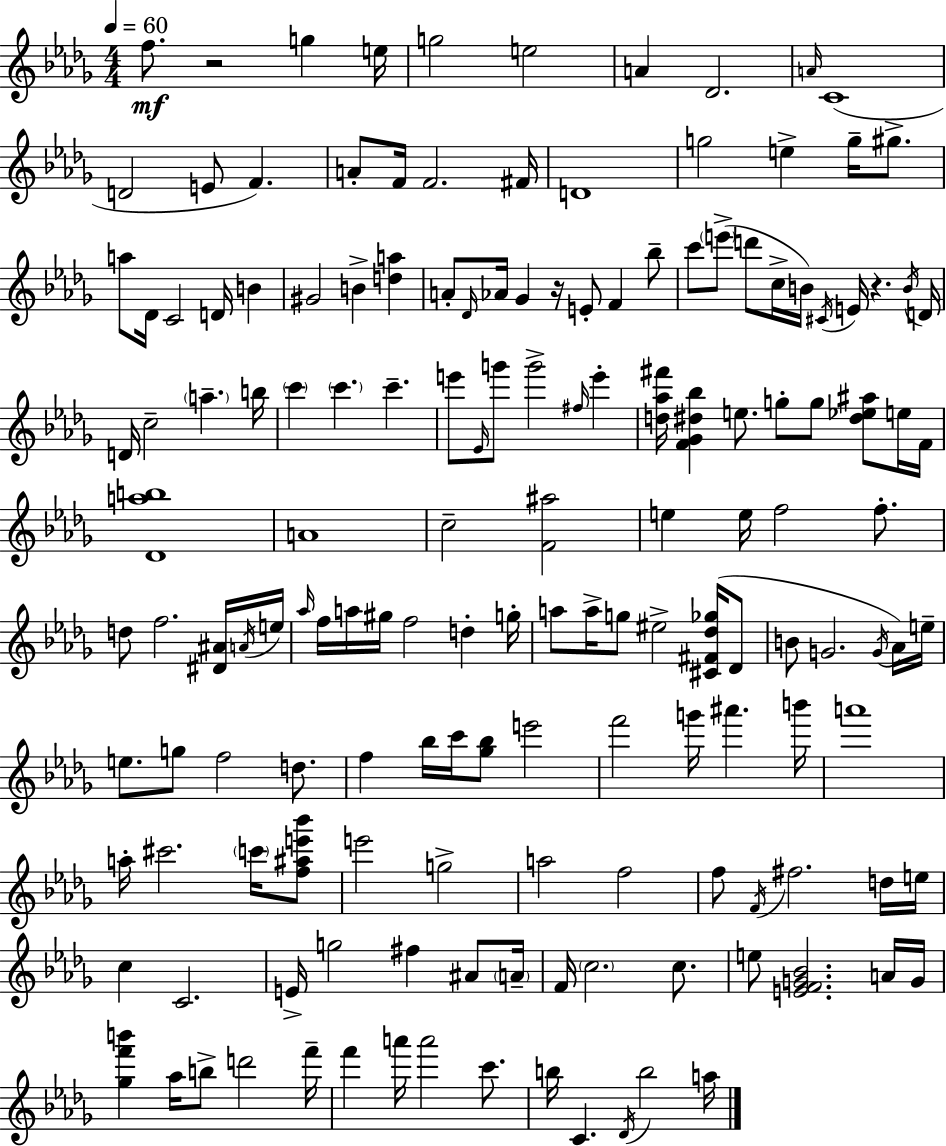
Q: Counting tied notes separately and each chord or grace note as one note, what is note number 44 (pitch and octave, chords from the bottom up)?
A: B4